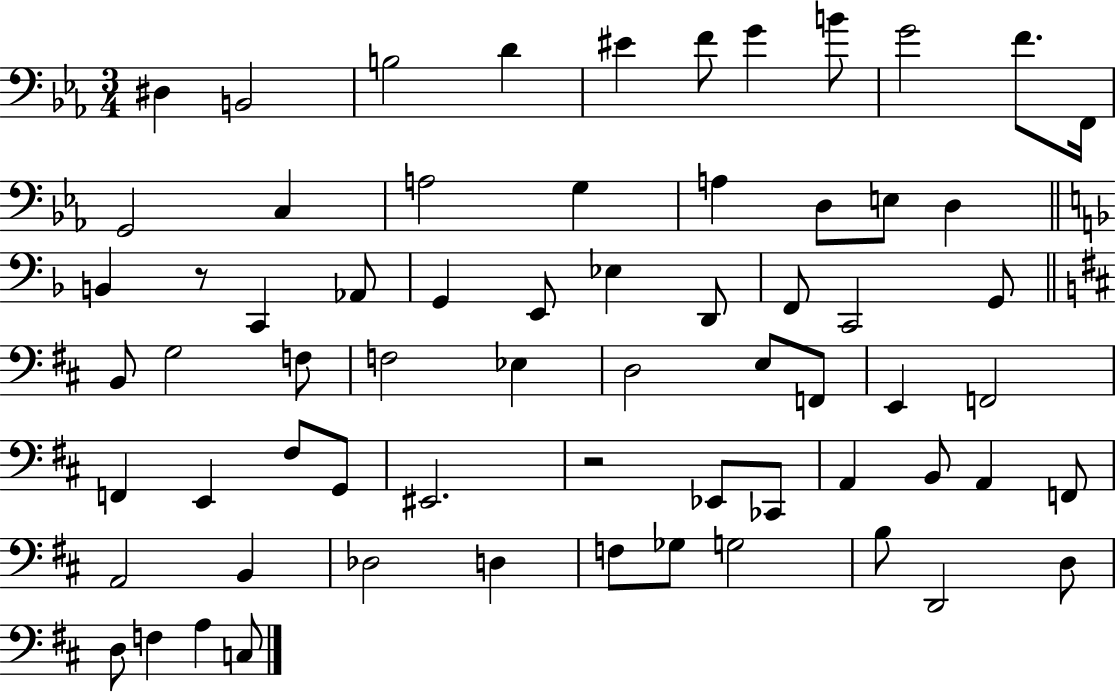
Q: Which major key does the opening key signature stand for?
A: Eb major